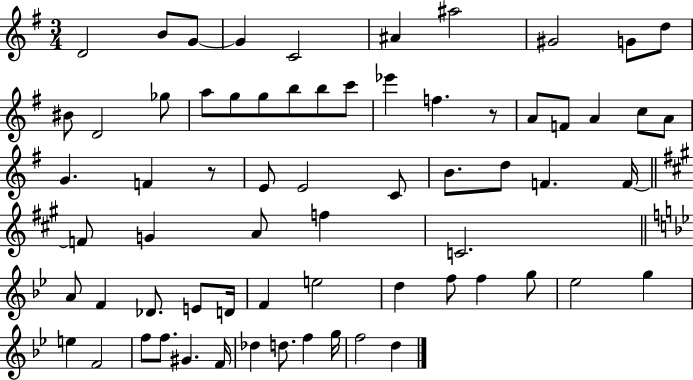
D4/h B4/e G4/e G4/q C4/h A#4/q A#5/h G#4/h G4/e D5/e B#4/e D4/h Gb5/e A5/e G5/e G5/e B5/e B5/e C6/e Eb6/q F5/q. R/e A4/e F4/e A4/q C5/e A4/e G4/q. F4/q R/e E4/e E4/h C4/e B4/e. D5/e F4/q. F4/s F4/e G4/q A4/e F5/q C4/h. A4/e F4/q Db4/e. E4/e D4/s F4/q E5/h D5/q F5/e F5/q G5/e Eb5/h G5/q E5/q F4/h F5/e F5/e. G#4/q. F4/s Db5/q D5/e. F5/q G5/s F5/h D5/q